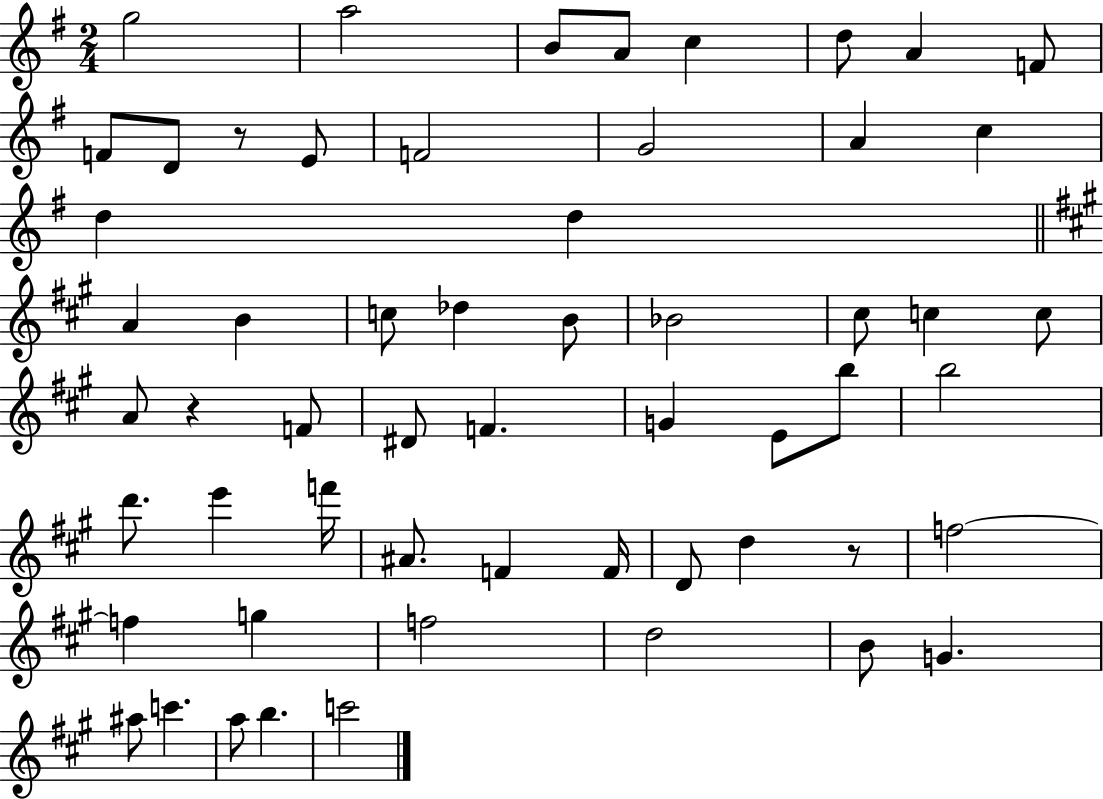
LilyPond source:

{
  \clef treble
  \numericTimeSignature
  \time 2/4
  \key g \major
  g''2 | a''2 | b'8 a'8 c''4 | d''8 a'4 f'8 | \break f'8 d'8 r8 e'8 | f'2 | g'2 | a'4 c''4 | \break d''4 d''4 | \bar "||" \break \key a \major a'4 b'4 | c''8 des''4 b'8 | bes'2 | cis''8 c''4 c''8 | \break a'8 r4 f'8 | dis'8 f'4. | g'4 e'8 b''8 | b''2 | \break d'''8. e'''4 f'''16 | ais'8. f'4 f'16 | d'8 d''4 r8 | f''2~ | \break f''4 g''4 | f''2 | d''2 | b'8 g'4. | \break ais''8 c'''4. | a''8 b''4. | c'''2 | \bar "|."
}